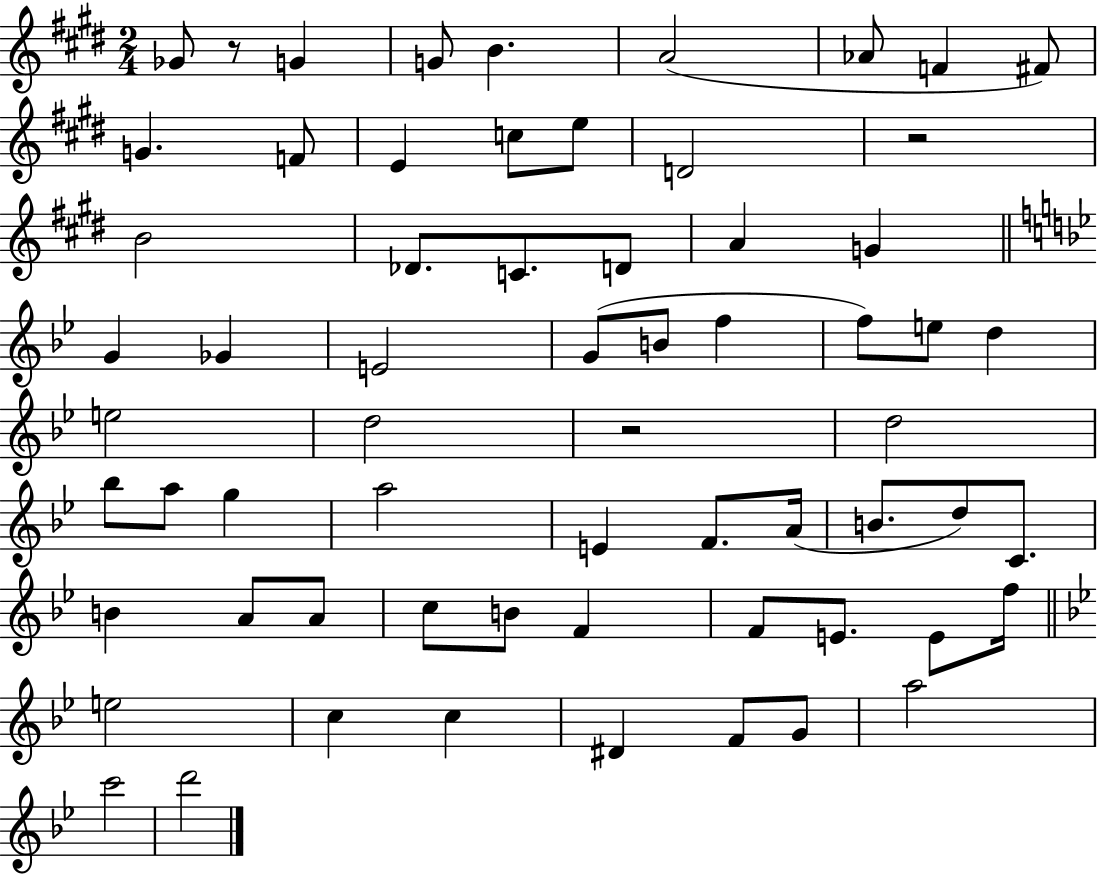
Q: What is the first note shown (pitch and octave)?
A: Gb4